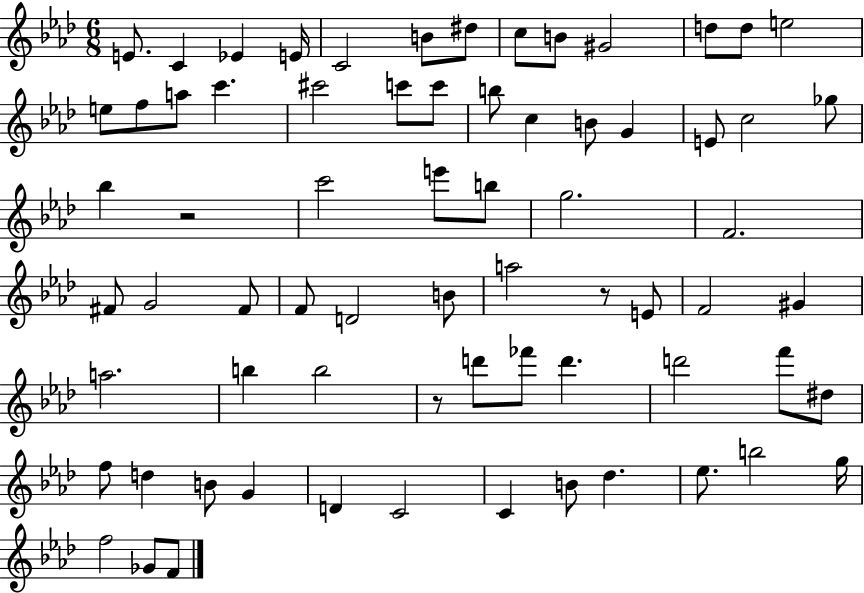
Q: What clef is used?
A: treble